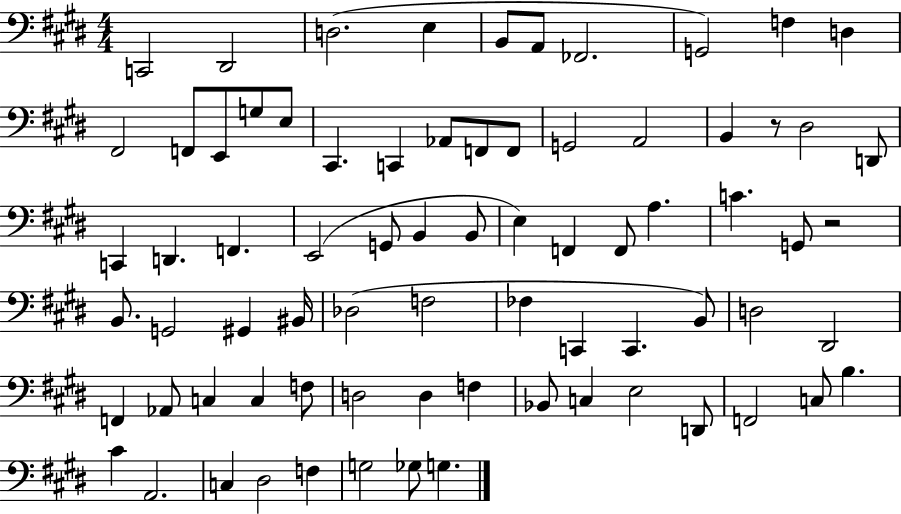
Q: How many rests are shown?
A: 2